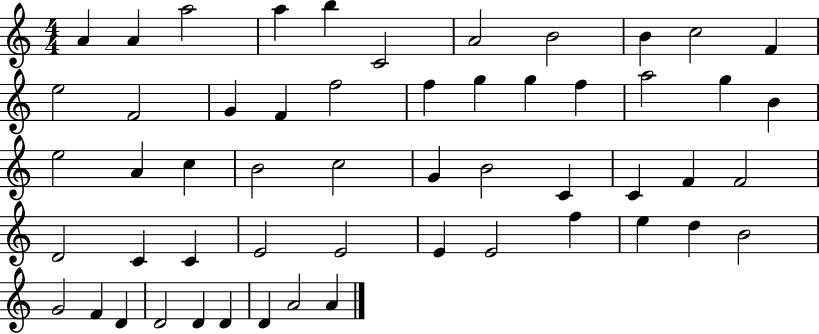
X:1
T:
M:4/4
L:1/8
K:C
A2 A2 a4 | a2 b2 C4 | A4 B4 | B2 c4 F2 |
e4 F4 | G2 F2 f4 | f2 g2 g2 f2 | a4 g2 B2 |
e4 A2 c2 | B4 c4 | G2 B4 C2 | C2 F2 F4 |
D4 C2 C2 | E4 E4 | E2 E4 f2 | e2 d2 B4 |
G4 F2 D2 | D4 D2 D2 | D2 A4 A2 |]